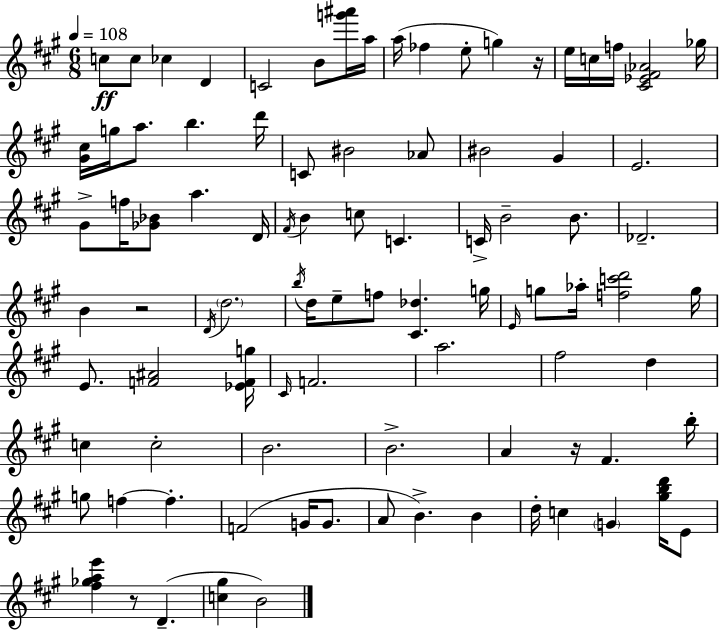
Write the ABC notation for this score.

X:1
T:
M:6/8
L:1/8
Q:1/4=108
K:A
!ff!=c =c _c2 D2 | =C4 B [=g'^a']/2 =a/2 | (a/2 _f2 .e =g2) z/2 | e/2 =c/2 =f/2 [^C_E^F_A]4 _g/2 |
[Gc]/2 =g/2 a3/2 b3 d'/2 | =C ^B4 _A | ^B4 G2 | E6 |
!accent!G =f/2 [_G_B] a3 D/2 | {/F/2} B2 =c =C3 | !accent!=C/2 !tenuto!B4 B3/2 | !tenuto!_D6 |
B2 z4 | {/D/2} d6 | {/b/2} d/2 !tenuto!e =f [C_d]3 =g/2 | {E/2} =g ._a/2 [=f=c'd']4 =g/2 |
E3/2 [=F^A]4 [_E=F=g]/2 | {C/2} =F6 | a6 | f4 d2 |
=c2 .=c4 | B6 | !accent!B6 | A2 z/2 F3 .b/2 |
=g =f2- .=f3 | (=F4 =G/2 =G3/2 | A !accent!B3) B2 | .d/2 =c2 =G2 [^gbd']/2 E |
[f_gae']2 z (!tenuto!D3 | [=cg]2 B4) |]